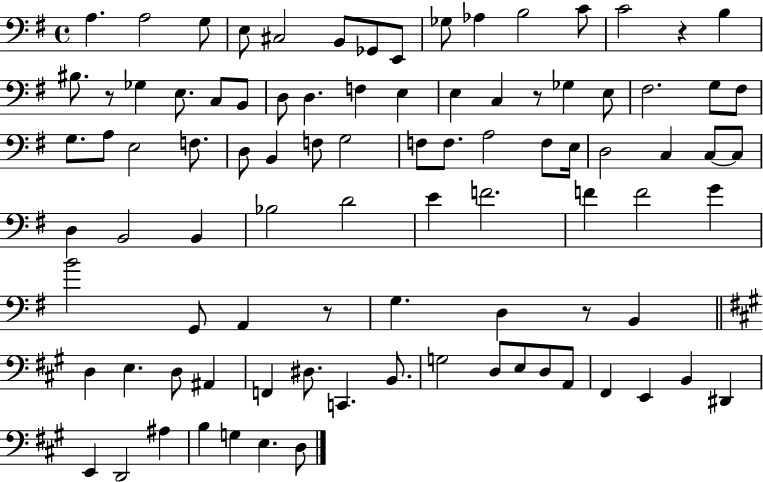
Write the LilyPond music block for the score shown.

{
  \clef bass
  \time 4/4
  \defaultTimeSignature
  \key g \major
  a4. a2 g8 | e8 cis2 b,8 ges,8 e,8 | ges8 aes4 b2 c'8 | c'2 r4 b4 | \break bis8. r8 ges4 e8. c8 b,8 | d8 d4. f4 e4 | e4 c4 r8 ges4 e8 | fis2. g8 fis8 | \break g8. a8 e2 f8. | d8 b,4 f8 g2 | f8 f8. a2 f8 e16 | d2 c4 c8~ c8 | \break d4 b,2 b,4 | bes2 d'2 | e'4 f'2. | f'4 f'2 g'4 | \break b'2 g,8 a,4 r8 | g4. d4 r8 b,4 | \bar "||" \break \key a \major d4 e4. d8 ais,4 | f,4 dis8. c,4. b,8. | g2 d8 e8 d8 a,8 | fis,4 e,4 b,4 dis,4 | \break e,4 d,2 ais4 | b4 g4 e4. d8 | \bar "|."
}